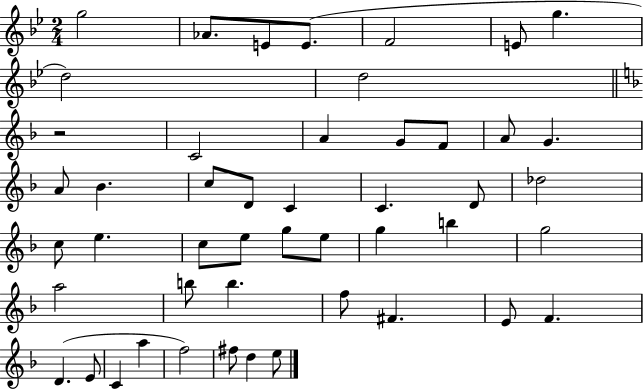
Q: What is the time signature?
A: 2/4